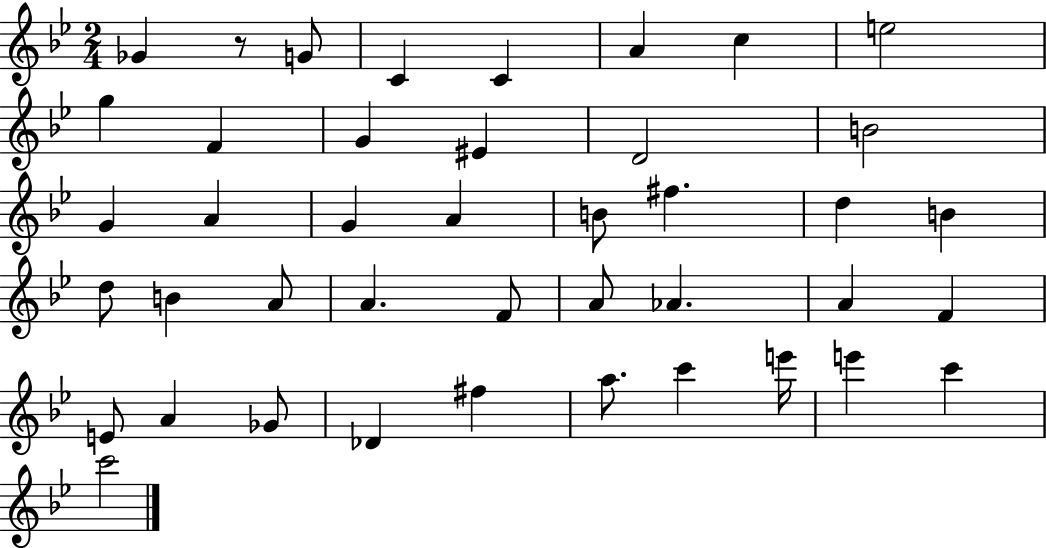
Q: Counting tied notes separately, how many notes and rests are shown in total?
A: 42